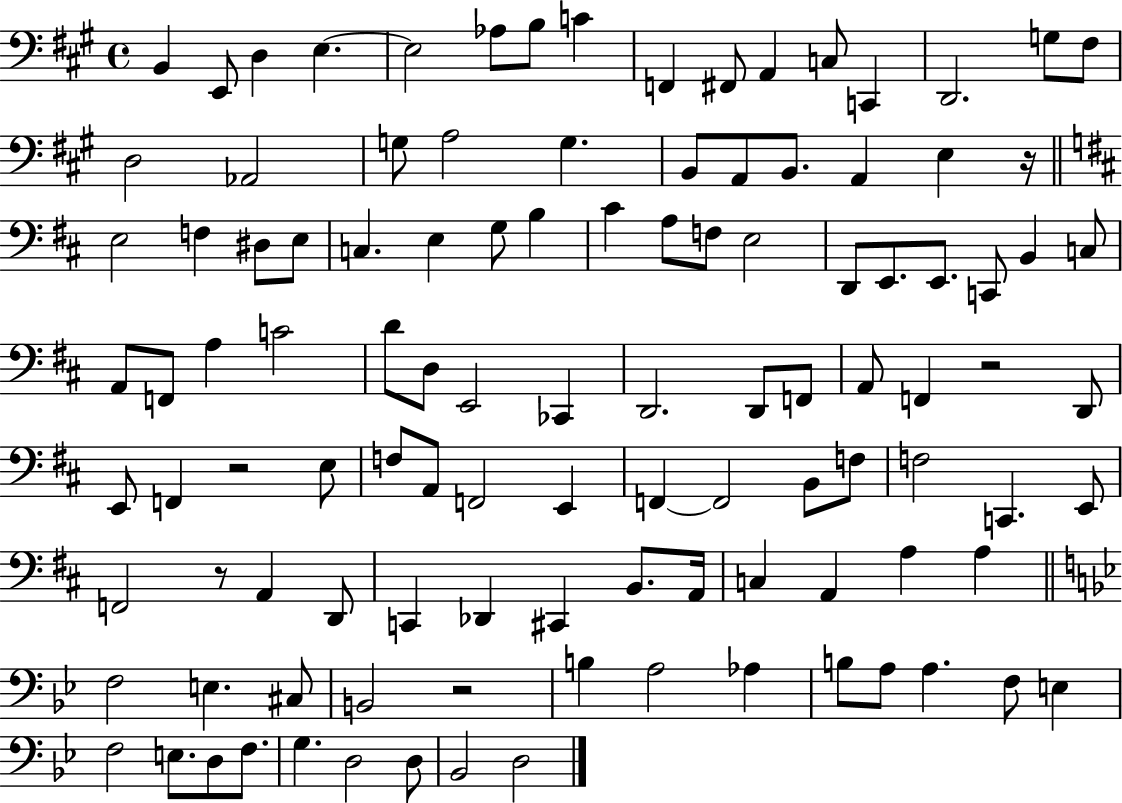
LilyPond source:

{
  \clef bass
  \time 4/4
  \defaultTimeSignature
  \key a \major
  b,4 e,8 d4 e4.~ | e2 aes8 b8 c'4 | f,4 fis,8 a,4 c8 c,4 | d,2. g8 fis8 | \break d2 aes,2 | g8 a2 g4. | b,8 a,8 b,8. a,4 e4 r16 | \bar "||" \break \key d \major e2 f4 dis8 e8 | c4. e4 g8 b4 | cis'4 a8 f8 e2 | d,8 e,8. e,8. c,8 b,4 c8 | \break a,8 f,8 a4 c'2 | d'8 d8 e,2 ces,4 | d,2. d,8 f,8 | a,8 f,4 r2 d,8 | \break e,8 f,4 r2 e8 | f8 a,8 f,2 e,4 | f,4~ f,2 b,8 f8 | f2 c,4. e,8 | \break f,2 r8 a,4 d,8 | c,4 des,4 cis,4 b,8. a,16 | c4 a,4 a4 a4 | \bar "||" \break \key bes \major f2 e4. cis8 | b,2 r2 | b4 a2 aes4 | b8 a8 a4. f8 e4 | \break f2 e8. d8 f8. | g4. d2 d8 | bes,2 d2 | \bar "|."
}